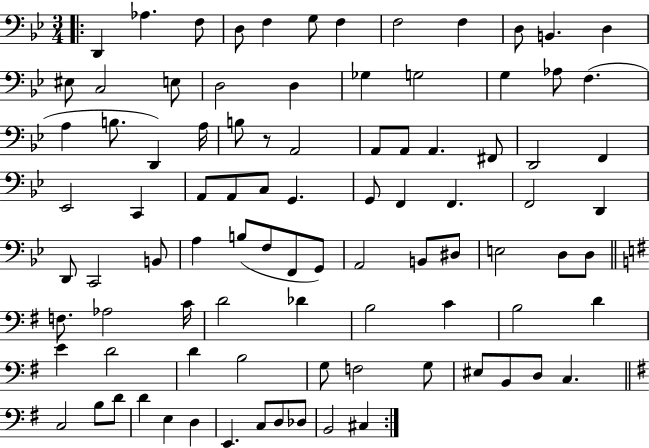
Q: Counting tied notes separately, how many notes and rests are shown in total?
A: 92